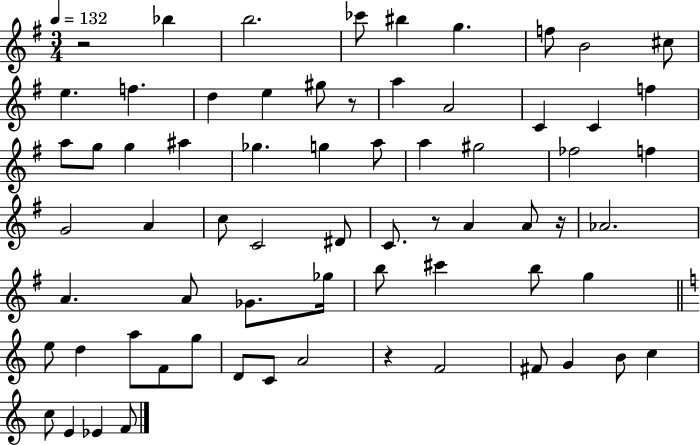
{
  \clef treble
  \numericTimeSignature
  \time 3/4
  \key g \major
  \tempo 4 = 132
  r2 bes''4 | b''2. | ces'''8 bis''4 g''4. | f''8 b'2 cis''8 | \break e''4. f''4. | d''4 e''4 gis''8 r8 | a''4 a'2 | c'4 c'4 f''4 | \break a''8 g''8 g''4 ais''4 | ges''4. g''4 a''8 | a''4 gis''2 | fes''2 f''4 | \break g'2 a'4 | c''8 c'2 dis'8 | c'8. r8 a'4 a'8 r16 | aes'2. | \break a'4. a'8 ges'8. ges''16 | b''8 cis'''4 b''8 g''4 | \bar "||" \break \key c \major e''8 d''4 a''8 f'8 g''8 | d'8 c'8 a'2 | r4 f'2 | fis'8 g'4 b'8 c''4 | \break c''8 e'4 ees'4 f'8 | \bar "|."
}